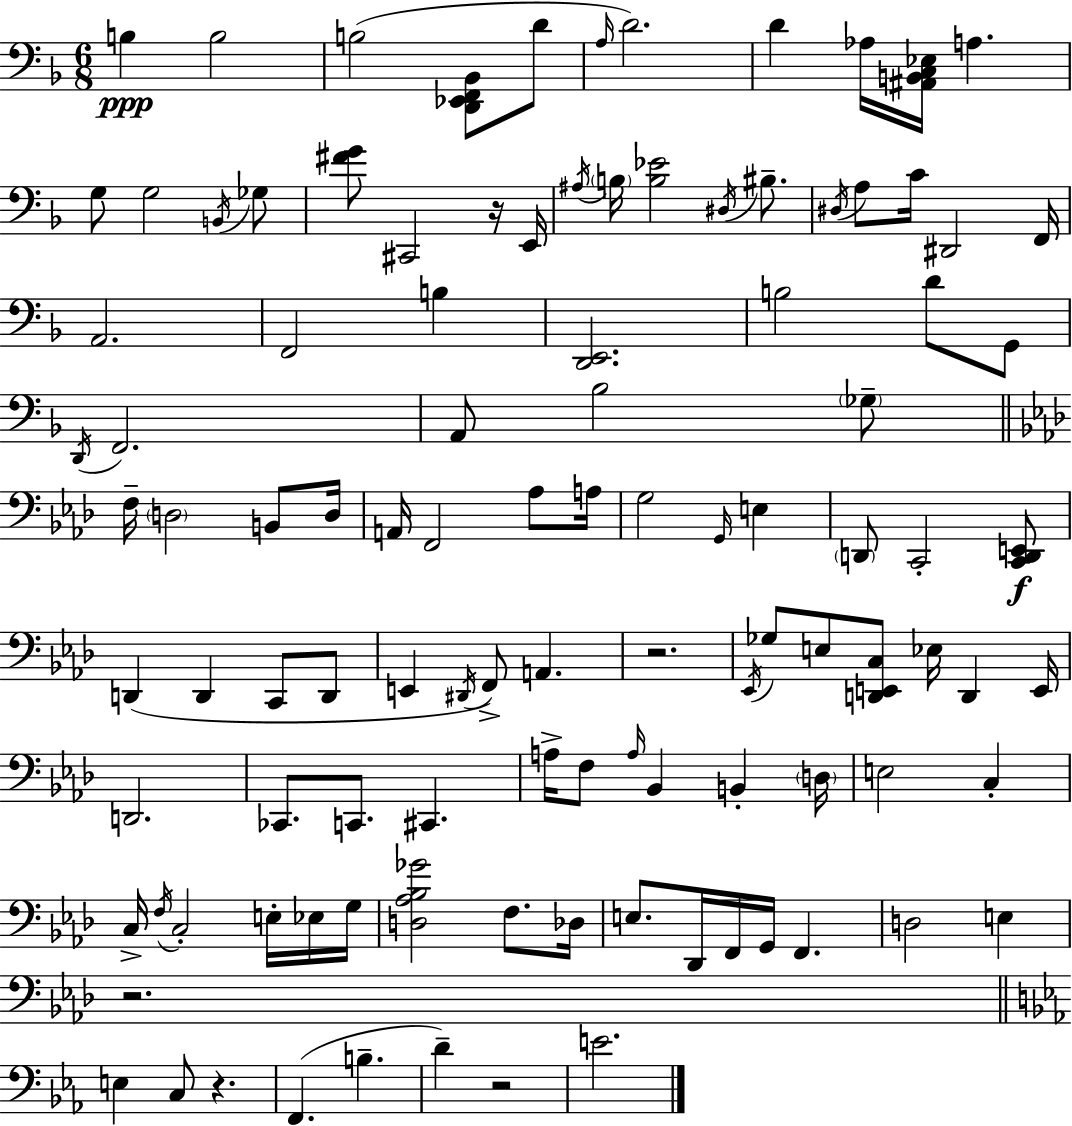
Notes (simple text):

B3/q B3/h B3/h [D2,Eb2,F2,Bb2]/e D4/e {A3/s} D4/h. D4/q Ab3/s [A#2,B2,C3,Eb3]/s A3/q. G3/e G3/h {B2/s} Gb3/e [F#4,G4]/e C#2/h R/s E2/s {A#3/s} B3/s [B3,Eb4]/h {D#3/s} B#3/e. {D#3/s} A3/e C4/s D#2/h F2/s A2/h. F2/h B3/q [D2,E2]/h. B3/h D4/e G2/e {D2/s} F2/h. A2/e Bb3/h Gb3/e F3/s D3/h B2/e D3/s A2/s F2/h Ab3/e A3/s G3/h {G2/s} E3/q D2/e C2/h [C2,D2,E2]/e D2/q D2/q C2/e D2/e E2/q {D#2/s} F2/e A2/q. R/h. {Eb2/s} Gb3/e E3/e [D2,E2,C3]/e Eb3/s D2/q E2/s D2/h. Cb2/e. C2/e. C#2/q. A3/s F3/e {A3/s} Bb2/q B2/q D3/s E3/h C3/q C3/s {F3/s} C3/h E3/s Eb3/s G3/s [D3,Ab3,Bb3,Gb4]/h F3/e. Db3/s E3/e. Db2/s F2/s G2/s F2/q. D3/h E3/q R/h. E3/q C3/e R/q. F2/q. B3/q. D4/q R/h E4/h.